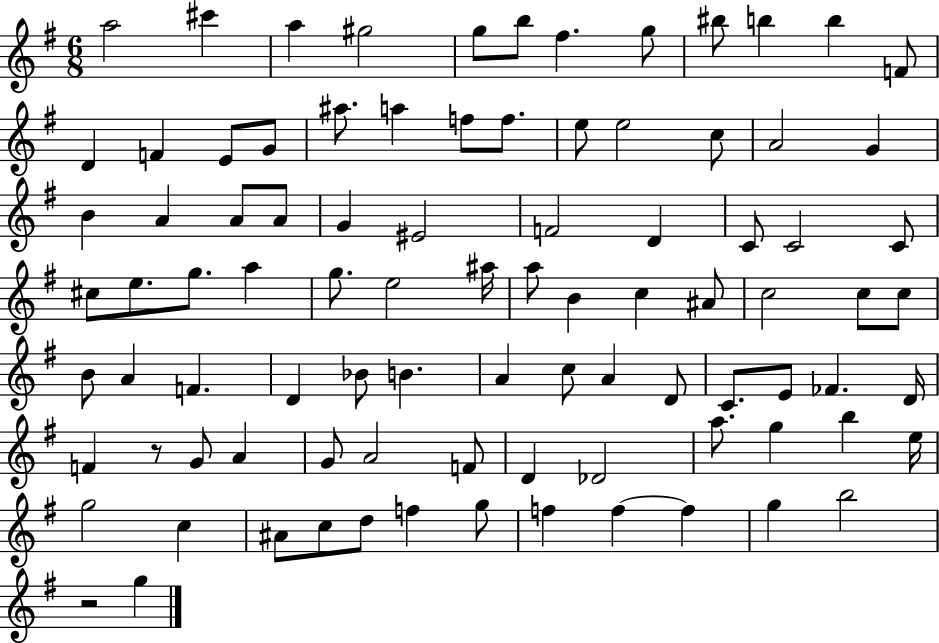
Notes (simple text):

A5/h C#6/q A5/q G#5/h G5/e B5/e F#5/q. G5/e B#5/e B5/q B5/q F4/e D4/q F4/q E4/e G4/e A#5/e. A5/q F5/e F5/e. E5/e E5/h C5/e A4/h G4/q B4/q A4/q A4/e A4/e G4/q E#4/h F4/h D4/q C4/e C4/h C4/e C#5/e E5/e. G5/e. A5/q G5/e. E5/h A#5/s A5/e B4/q C5/q A#4/e C5/h C5/e C5/e B4/e A4/q F4/q. D4/q Bb4/e B4/q. A4/q C5/e A4/q D4/e C4/e. E4/e Fb4/q. D4/s F4/q R/e G4/e A4/q G4/e A4/h F4/e D4/q Db4/h A5/e. G5/q B5/q E5/s G5/h C5/q A#4/e C5/e D5/e F5/q G5/e F5/q F5/q F5/q G5/q B5/h R/h G5/q